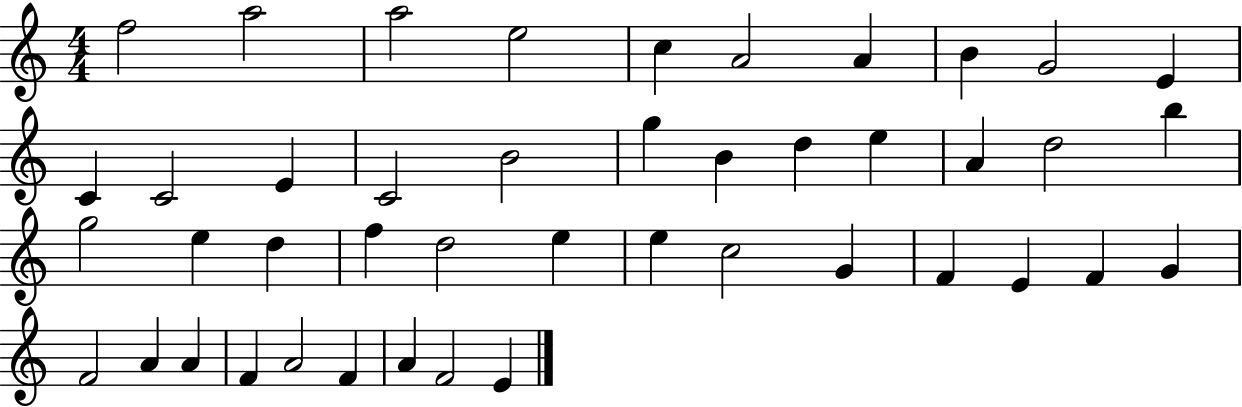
{
  \clef treble
  \numericTimeSignature
  \time 4/4
  \key c \major
  f''2 a''2 | a''2 e''2 | c''4 a'2 a'4 | b'4 g'2 e'4 | \break c'4 c'2 e'4 | c'2 b'2 | g''4 b'4 d''4 e''4 | a'4 d''2 b''4 | \break g''2 e''4 d''4 | f''4 d''2 e''4 | e''4 c''2 g'4 | f'4 e'4 f'4 g'4 | \break f'2 a'4 a'4 | f'4 a'2 f'4 | a'4 f'2 e'4 | \bar "|."
}